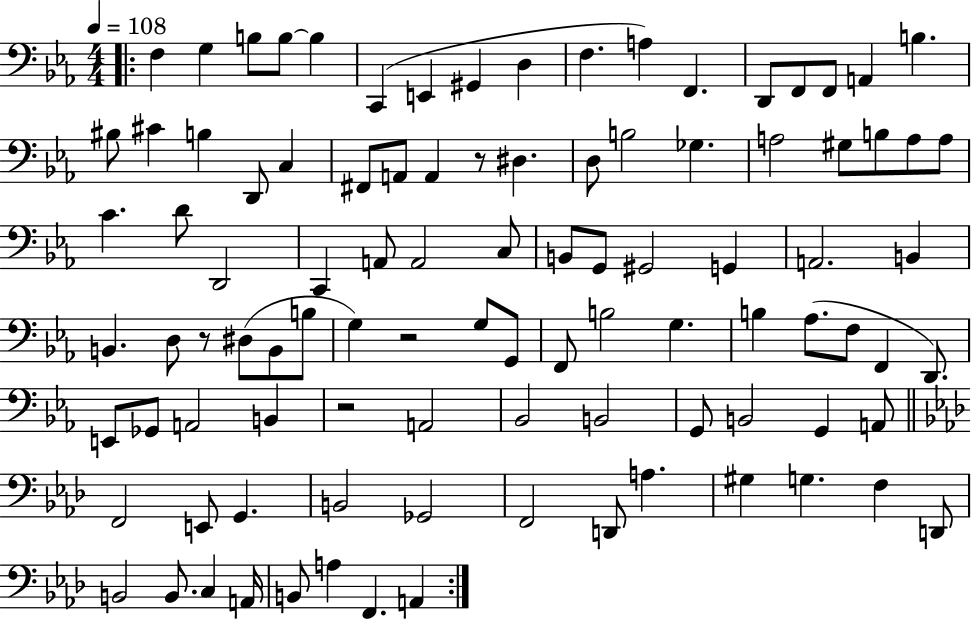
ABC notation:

X:1
T:
M:4/4
L:1/8
Q:1/4=108
K:Eb clef=bass
|: F,2 G,2 =B, =B,- =B,2 | (C,,2 =E,,2 ^G,,2 D,2 | F,3 =A,2) F,,3 | D,, F,, F,, =A,,2 =B,3 |
^B, ^C2 =B,2 D,, =C,2 | ^F,, =A,, =A,,2 z ^D,3 | D, =B,4 _G,3 | =A,4 ^G, =B, =A, =A, |
C3 D D,,4 | C,,2 =A,, =A,,4 C, | =B,, G,, ^G,,4 =G,,2 | =A,,6 =B,,2 |
=B,,3 D, z (^D, =B,, =B, | G,2) z4 G, G,, | F,, =B,4 G,3 | =B,2 (A,3/2 F, F,,2 D,,3/2) |
=E,, _G,, =A,,4 =B,,2 | z4 =A,,4 | B,,4 =B,,4 | G,, =B,,4 G,,2 =A,, ||
K:Ab clef=bass
F,,4 =E,, G,,3 | =B,,4 _G,,4 | F,,4 =D,, =A,3 | ^G,2 =G,3 F,2 =D,, |
=B,,4 =B,,3/2 C,2 =A,,/2 | =B,, =A,2 F,,3 =A,,2 :|